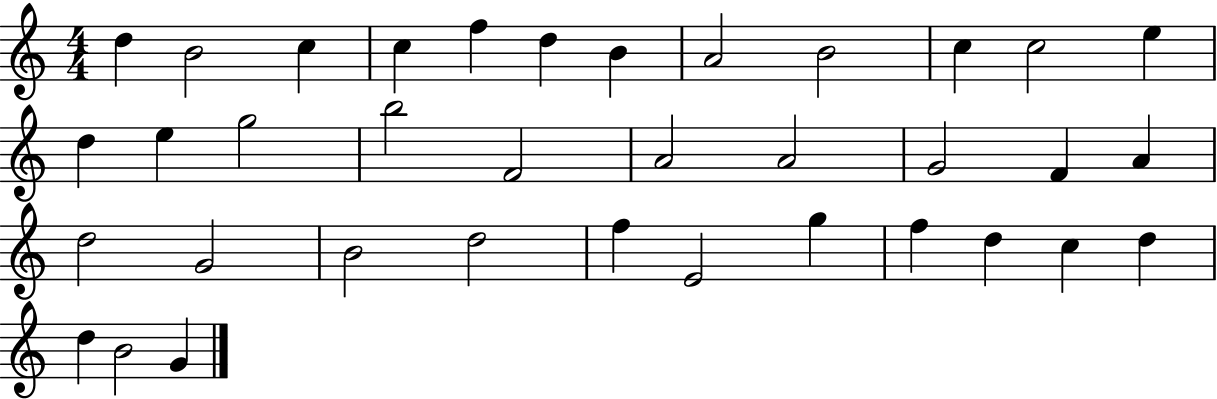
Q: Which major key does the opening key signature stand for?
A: C major